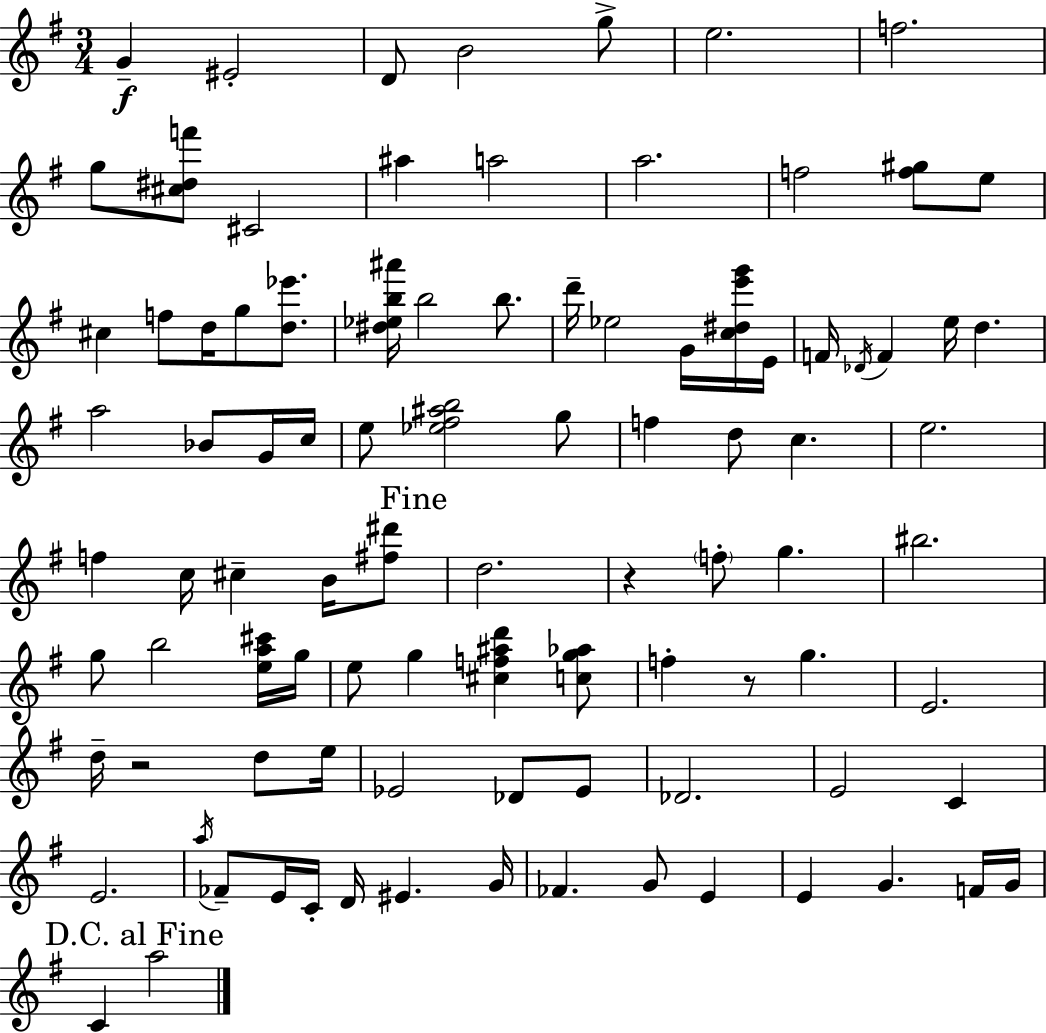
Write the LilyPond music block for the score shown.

{
  \clef treble
  \numericTimeSignature
  \time 3/4
  \key g \major
  g'4--\f eis'2-. | d'8 b'2 g''8-> | e''2. | f''2. | \break g''8 <cis'' dis'' f'''>8 cis'2 | ais''4 a''2 | a''2. | f''2 <f'' gis''>8 e''8 | \break cis''4 f''8 d''16 g''8 <d'' ees'''>8. | <dis'' ees'' b'' ais'''>16 b''2 b''8. | d'''16-- ees''2 g'16 <c'' dis'' e''' g'''>16 e'16 | f'16 \acciaccatura { des'16 } f'4 e''16 d''4. | \break a''2 bes'8 g'16 c''16 | e''8 <ees'' fis'' ais'' b''>2 g''8 | f''4 d''8 c''4. | e''2. | \break f''4 c''16 cis''4-- b'16 <fis'' dis'''>8 | \once \override Score.RehearsalMark.break-visibility = #begin-of-line-invisible \once \override Score.RehearsalMark.self-alignment-X = #RIGHT \mark "Fine" d''2. | r4 \parenthesize f''8-. g''4. | bis''2. | \break g''8 b''2 <e'' a'' cis'''>16 g''16 | e''8 g''4 <cis'' f'' ais'' d'''>4 <c'' g'' aes''>8 | f''4-. r8 g''4. | e'2. | \break d''16-- r2 d''8 e''16 | ees'2 des'8 ees'8 | des'2. | e'2 c'4 | \break e'2. | \acciaccatura { a''16 } fes'8-- e'16 c'16-. d'16 eis'4. g'16 | fes'4. g'8 e'4 | e'4 g'4. f'16 g'16 | \break c'4 a''2 | \once \override Score.RehearsalMark.break-visibility = #begin-of-line-invisible \once \override Score.RehearsalMark.self-alignment-X = #RIGHT \mark "D.C. al Fine" \bar "|."
}